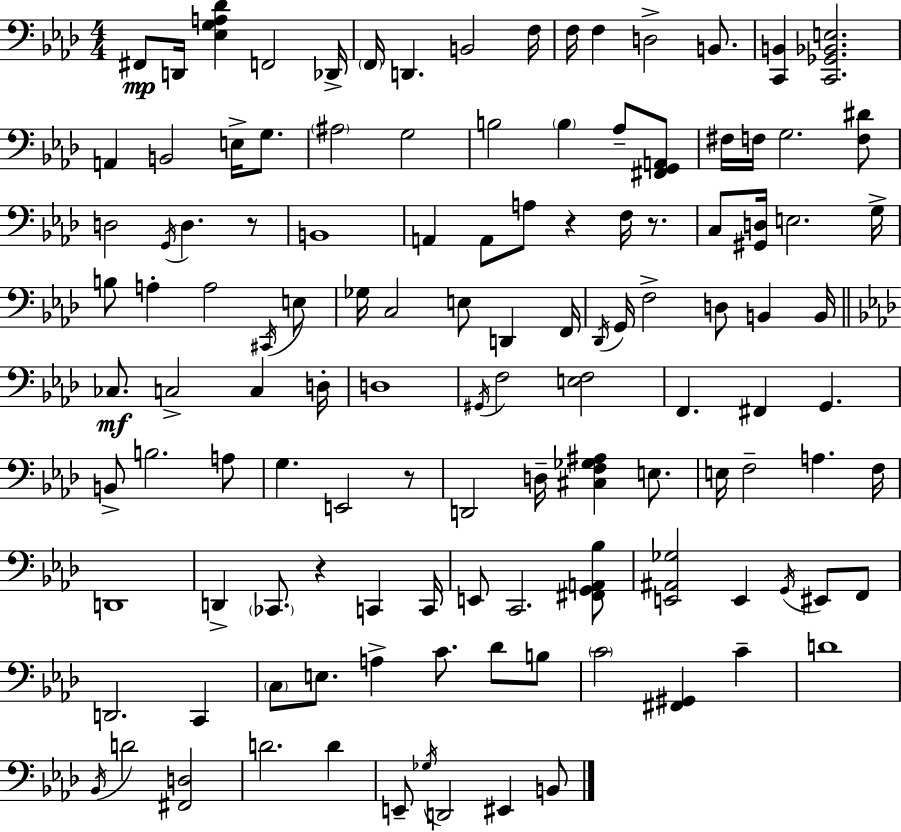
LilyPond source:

{
  \clef bass
  \numericTimeSignature
  \time 4/4
  \key aes \major
  fis,8\mp d,16 <ees g a des'>4 f,2 des,16-> | \parenthesize f,16 d,4. b,2 f16 | f16 f4 d2-> b,8. | <c, b,>4 <c, ges, bes, e>2. | \break a,4 b,2 e16-> g8. | \parenthesize ais2 g2 | b2 \parenthesize b4 aes8-- <fis, g, a,>8 | fis16 f16 g2. <f dis'>8 | \break d2 \acciaccatura { g,16 } d4. r8 | b,1 | a,4 a,8 a8 r4 f16 r8. | c8 <gis, d>16 e2. g16-> | \break b8 a4-. a2 \acciaccatura { cis,16 } e8 | ges16 c2 e8 d,4 f,16 | \acciaccatura { des,16 } g,16 f2-> d8 b,4 b,16 | \bar "||" \break \key f \minor ces8.\mf c2-> c4 d16-. | d1 | \acciaccatura { gis,16 } f2 <e f>2 | f,4. fis,4 g,4. | \break b,8-> b2. a8 | g4. e,2 r8 | d,2 d16-- <cis f ges ais>4 e8. | e16 f2-- a4. f16 | \break d,1 | d,4-> \parenthesize ces,8. r4 c,4 c,16 | e,8 c,2. <fis, g, a, bes>8 | <e, ais, ges>2 e,4 \acciaccatura { g,16 } eis,8 f,8 | \break d,2. c,4 | \parenthesize c8 e8. a4-> c'8. des'8 b8 | \parenthesize c'2 <fis, gis,>4 c'4-- | d'1 | \break \acciaccatura { bes,16 } d'2 <fis, d>2 | d'2. d'4 | e,8-- \acciaccatura { ges16 } d,2 eis,4 b,8 | \bar "|."
}